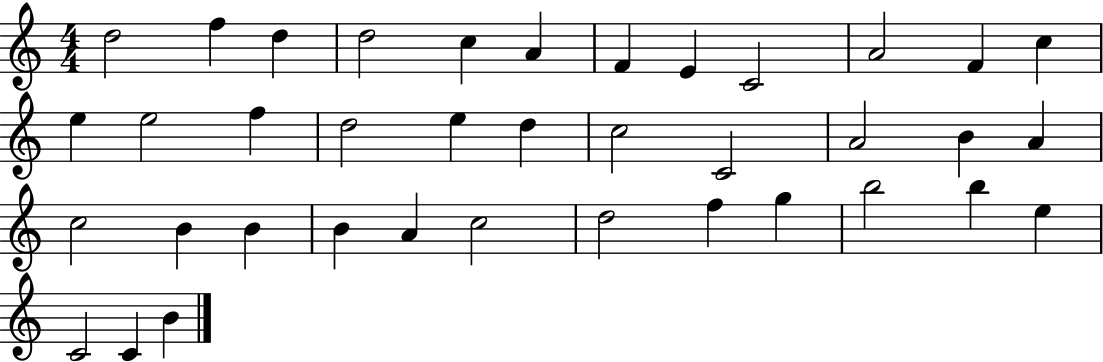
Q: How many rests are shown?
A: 0